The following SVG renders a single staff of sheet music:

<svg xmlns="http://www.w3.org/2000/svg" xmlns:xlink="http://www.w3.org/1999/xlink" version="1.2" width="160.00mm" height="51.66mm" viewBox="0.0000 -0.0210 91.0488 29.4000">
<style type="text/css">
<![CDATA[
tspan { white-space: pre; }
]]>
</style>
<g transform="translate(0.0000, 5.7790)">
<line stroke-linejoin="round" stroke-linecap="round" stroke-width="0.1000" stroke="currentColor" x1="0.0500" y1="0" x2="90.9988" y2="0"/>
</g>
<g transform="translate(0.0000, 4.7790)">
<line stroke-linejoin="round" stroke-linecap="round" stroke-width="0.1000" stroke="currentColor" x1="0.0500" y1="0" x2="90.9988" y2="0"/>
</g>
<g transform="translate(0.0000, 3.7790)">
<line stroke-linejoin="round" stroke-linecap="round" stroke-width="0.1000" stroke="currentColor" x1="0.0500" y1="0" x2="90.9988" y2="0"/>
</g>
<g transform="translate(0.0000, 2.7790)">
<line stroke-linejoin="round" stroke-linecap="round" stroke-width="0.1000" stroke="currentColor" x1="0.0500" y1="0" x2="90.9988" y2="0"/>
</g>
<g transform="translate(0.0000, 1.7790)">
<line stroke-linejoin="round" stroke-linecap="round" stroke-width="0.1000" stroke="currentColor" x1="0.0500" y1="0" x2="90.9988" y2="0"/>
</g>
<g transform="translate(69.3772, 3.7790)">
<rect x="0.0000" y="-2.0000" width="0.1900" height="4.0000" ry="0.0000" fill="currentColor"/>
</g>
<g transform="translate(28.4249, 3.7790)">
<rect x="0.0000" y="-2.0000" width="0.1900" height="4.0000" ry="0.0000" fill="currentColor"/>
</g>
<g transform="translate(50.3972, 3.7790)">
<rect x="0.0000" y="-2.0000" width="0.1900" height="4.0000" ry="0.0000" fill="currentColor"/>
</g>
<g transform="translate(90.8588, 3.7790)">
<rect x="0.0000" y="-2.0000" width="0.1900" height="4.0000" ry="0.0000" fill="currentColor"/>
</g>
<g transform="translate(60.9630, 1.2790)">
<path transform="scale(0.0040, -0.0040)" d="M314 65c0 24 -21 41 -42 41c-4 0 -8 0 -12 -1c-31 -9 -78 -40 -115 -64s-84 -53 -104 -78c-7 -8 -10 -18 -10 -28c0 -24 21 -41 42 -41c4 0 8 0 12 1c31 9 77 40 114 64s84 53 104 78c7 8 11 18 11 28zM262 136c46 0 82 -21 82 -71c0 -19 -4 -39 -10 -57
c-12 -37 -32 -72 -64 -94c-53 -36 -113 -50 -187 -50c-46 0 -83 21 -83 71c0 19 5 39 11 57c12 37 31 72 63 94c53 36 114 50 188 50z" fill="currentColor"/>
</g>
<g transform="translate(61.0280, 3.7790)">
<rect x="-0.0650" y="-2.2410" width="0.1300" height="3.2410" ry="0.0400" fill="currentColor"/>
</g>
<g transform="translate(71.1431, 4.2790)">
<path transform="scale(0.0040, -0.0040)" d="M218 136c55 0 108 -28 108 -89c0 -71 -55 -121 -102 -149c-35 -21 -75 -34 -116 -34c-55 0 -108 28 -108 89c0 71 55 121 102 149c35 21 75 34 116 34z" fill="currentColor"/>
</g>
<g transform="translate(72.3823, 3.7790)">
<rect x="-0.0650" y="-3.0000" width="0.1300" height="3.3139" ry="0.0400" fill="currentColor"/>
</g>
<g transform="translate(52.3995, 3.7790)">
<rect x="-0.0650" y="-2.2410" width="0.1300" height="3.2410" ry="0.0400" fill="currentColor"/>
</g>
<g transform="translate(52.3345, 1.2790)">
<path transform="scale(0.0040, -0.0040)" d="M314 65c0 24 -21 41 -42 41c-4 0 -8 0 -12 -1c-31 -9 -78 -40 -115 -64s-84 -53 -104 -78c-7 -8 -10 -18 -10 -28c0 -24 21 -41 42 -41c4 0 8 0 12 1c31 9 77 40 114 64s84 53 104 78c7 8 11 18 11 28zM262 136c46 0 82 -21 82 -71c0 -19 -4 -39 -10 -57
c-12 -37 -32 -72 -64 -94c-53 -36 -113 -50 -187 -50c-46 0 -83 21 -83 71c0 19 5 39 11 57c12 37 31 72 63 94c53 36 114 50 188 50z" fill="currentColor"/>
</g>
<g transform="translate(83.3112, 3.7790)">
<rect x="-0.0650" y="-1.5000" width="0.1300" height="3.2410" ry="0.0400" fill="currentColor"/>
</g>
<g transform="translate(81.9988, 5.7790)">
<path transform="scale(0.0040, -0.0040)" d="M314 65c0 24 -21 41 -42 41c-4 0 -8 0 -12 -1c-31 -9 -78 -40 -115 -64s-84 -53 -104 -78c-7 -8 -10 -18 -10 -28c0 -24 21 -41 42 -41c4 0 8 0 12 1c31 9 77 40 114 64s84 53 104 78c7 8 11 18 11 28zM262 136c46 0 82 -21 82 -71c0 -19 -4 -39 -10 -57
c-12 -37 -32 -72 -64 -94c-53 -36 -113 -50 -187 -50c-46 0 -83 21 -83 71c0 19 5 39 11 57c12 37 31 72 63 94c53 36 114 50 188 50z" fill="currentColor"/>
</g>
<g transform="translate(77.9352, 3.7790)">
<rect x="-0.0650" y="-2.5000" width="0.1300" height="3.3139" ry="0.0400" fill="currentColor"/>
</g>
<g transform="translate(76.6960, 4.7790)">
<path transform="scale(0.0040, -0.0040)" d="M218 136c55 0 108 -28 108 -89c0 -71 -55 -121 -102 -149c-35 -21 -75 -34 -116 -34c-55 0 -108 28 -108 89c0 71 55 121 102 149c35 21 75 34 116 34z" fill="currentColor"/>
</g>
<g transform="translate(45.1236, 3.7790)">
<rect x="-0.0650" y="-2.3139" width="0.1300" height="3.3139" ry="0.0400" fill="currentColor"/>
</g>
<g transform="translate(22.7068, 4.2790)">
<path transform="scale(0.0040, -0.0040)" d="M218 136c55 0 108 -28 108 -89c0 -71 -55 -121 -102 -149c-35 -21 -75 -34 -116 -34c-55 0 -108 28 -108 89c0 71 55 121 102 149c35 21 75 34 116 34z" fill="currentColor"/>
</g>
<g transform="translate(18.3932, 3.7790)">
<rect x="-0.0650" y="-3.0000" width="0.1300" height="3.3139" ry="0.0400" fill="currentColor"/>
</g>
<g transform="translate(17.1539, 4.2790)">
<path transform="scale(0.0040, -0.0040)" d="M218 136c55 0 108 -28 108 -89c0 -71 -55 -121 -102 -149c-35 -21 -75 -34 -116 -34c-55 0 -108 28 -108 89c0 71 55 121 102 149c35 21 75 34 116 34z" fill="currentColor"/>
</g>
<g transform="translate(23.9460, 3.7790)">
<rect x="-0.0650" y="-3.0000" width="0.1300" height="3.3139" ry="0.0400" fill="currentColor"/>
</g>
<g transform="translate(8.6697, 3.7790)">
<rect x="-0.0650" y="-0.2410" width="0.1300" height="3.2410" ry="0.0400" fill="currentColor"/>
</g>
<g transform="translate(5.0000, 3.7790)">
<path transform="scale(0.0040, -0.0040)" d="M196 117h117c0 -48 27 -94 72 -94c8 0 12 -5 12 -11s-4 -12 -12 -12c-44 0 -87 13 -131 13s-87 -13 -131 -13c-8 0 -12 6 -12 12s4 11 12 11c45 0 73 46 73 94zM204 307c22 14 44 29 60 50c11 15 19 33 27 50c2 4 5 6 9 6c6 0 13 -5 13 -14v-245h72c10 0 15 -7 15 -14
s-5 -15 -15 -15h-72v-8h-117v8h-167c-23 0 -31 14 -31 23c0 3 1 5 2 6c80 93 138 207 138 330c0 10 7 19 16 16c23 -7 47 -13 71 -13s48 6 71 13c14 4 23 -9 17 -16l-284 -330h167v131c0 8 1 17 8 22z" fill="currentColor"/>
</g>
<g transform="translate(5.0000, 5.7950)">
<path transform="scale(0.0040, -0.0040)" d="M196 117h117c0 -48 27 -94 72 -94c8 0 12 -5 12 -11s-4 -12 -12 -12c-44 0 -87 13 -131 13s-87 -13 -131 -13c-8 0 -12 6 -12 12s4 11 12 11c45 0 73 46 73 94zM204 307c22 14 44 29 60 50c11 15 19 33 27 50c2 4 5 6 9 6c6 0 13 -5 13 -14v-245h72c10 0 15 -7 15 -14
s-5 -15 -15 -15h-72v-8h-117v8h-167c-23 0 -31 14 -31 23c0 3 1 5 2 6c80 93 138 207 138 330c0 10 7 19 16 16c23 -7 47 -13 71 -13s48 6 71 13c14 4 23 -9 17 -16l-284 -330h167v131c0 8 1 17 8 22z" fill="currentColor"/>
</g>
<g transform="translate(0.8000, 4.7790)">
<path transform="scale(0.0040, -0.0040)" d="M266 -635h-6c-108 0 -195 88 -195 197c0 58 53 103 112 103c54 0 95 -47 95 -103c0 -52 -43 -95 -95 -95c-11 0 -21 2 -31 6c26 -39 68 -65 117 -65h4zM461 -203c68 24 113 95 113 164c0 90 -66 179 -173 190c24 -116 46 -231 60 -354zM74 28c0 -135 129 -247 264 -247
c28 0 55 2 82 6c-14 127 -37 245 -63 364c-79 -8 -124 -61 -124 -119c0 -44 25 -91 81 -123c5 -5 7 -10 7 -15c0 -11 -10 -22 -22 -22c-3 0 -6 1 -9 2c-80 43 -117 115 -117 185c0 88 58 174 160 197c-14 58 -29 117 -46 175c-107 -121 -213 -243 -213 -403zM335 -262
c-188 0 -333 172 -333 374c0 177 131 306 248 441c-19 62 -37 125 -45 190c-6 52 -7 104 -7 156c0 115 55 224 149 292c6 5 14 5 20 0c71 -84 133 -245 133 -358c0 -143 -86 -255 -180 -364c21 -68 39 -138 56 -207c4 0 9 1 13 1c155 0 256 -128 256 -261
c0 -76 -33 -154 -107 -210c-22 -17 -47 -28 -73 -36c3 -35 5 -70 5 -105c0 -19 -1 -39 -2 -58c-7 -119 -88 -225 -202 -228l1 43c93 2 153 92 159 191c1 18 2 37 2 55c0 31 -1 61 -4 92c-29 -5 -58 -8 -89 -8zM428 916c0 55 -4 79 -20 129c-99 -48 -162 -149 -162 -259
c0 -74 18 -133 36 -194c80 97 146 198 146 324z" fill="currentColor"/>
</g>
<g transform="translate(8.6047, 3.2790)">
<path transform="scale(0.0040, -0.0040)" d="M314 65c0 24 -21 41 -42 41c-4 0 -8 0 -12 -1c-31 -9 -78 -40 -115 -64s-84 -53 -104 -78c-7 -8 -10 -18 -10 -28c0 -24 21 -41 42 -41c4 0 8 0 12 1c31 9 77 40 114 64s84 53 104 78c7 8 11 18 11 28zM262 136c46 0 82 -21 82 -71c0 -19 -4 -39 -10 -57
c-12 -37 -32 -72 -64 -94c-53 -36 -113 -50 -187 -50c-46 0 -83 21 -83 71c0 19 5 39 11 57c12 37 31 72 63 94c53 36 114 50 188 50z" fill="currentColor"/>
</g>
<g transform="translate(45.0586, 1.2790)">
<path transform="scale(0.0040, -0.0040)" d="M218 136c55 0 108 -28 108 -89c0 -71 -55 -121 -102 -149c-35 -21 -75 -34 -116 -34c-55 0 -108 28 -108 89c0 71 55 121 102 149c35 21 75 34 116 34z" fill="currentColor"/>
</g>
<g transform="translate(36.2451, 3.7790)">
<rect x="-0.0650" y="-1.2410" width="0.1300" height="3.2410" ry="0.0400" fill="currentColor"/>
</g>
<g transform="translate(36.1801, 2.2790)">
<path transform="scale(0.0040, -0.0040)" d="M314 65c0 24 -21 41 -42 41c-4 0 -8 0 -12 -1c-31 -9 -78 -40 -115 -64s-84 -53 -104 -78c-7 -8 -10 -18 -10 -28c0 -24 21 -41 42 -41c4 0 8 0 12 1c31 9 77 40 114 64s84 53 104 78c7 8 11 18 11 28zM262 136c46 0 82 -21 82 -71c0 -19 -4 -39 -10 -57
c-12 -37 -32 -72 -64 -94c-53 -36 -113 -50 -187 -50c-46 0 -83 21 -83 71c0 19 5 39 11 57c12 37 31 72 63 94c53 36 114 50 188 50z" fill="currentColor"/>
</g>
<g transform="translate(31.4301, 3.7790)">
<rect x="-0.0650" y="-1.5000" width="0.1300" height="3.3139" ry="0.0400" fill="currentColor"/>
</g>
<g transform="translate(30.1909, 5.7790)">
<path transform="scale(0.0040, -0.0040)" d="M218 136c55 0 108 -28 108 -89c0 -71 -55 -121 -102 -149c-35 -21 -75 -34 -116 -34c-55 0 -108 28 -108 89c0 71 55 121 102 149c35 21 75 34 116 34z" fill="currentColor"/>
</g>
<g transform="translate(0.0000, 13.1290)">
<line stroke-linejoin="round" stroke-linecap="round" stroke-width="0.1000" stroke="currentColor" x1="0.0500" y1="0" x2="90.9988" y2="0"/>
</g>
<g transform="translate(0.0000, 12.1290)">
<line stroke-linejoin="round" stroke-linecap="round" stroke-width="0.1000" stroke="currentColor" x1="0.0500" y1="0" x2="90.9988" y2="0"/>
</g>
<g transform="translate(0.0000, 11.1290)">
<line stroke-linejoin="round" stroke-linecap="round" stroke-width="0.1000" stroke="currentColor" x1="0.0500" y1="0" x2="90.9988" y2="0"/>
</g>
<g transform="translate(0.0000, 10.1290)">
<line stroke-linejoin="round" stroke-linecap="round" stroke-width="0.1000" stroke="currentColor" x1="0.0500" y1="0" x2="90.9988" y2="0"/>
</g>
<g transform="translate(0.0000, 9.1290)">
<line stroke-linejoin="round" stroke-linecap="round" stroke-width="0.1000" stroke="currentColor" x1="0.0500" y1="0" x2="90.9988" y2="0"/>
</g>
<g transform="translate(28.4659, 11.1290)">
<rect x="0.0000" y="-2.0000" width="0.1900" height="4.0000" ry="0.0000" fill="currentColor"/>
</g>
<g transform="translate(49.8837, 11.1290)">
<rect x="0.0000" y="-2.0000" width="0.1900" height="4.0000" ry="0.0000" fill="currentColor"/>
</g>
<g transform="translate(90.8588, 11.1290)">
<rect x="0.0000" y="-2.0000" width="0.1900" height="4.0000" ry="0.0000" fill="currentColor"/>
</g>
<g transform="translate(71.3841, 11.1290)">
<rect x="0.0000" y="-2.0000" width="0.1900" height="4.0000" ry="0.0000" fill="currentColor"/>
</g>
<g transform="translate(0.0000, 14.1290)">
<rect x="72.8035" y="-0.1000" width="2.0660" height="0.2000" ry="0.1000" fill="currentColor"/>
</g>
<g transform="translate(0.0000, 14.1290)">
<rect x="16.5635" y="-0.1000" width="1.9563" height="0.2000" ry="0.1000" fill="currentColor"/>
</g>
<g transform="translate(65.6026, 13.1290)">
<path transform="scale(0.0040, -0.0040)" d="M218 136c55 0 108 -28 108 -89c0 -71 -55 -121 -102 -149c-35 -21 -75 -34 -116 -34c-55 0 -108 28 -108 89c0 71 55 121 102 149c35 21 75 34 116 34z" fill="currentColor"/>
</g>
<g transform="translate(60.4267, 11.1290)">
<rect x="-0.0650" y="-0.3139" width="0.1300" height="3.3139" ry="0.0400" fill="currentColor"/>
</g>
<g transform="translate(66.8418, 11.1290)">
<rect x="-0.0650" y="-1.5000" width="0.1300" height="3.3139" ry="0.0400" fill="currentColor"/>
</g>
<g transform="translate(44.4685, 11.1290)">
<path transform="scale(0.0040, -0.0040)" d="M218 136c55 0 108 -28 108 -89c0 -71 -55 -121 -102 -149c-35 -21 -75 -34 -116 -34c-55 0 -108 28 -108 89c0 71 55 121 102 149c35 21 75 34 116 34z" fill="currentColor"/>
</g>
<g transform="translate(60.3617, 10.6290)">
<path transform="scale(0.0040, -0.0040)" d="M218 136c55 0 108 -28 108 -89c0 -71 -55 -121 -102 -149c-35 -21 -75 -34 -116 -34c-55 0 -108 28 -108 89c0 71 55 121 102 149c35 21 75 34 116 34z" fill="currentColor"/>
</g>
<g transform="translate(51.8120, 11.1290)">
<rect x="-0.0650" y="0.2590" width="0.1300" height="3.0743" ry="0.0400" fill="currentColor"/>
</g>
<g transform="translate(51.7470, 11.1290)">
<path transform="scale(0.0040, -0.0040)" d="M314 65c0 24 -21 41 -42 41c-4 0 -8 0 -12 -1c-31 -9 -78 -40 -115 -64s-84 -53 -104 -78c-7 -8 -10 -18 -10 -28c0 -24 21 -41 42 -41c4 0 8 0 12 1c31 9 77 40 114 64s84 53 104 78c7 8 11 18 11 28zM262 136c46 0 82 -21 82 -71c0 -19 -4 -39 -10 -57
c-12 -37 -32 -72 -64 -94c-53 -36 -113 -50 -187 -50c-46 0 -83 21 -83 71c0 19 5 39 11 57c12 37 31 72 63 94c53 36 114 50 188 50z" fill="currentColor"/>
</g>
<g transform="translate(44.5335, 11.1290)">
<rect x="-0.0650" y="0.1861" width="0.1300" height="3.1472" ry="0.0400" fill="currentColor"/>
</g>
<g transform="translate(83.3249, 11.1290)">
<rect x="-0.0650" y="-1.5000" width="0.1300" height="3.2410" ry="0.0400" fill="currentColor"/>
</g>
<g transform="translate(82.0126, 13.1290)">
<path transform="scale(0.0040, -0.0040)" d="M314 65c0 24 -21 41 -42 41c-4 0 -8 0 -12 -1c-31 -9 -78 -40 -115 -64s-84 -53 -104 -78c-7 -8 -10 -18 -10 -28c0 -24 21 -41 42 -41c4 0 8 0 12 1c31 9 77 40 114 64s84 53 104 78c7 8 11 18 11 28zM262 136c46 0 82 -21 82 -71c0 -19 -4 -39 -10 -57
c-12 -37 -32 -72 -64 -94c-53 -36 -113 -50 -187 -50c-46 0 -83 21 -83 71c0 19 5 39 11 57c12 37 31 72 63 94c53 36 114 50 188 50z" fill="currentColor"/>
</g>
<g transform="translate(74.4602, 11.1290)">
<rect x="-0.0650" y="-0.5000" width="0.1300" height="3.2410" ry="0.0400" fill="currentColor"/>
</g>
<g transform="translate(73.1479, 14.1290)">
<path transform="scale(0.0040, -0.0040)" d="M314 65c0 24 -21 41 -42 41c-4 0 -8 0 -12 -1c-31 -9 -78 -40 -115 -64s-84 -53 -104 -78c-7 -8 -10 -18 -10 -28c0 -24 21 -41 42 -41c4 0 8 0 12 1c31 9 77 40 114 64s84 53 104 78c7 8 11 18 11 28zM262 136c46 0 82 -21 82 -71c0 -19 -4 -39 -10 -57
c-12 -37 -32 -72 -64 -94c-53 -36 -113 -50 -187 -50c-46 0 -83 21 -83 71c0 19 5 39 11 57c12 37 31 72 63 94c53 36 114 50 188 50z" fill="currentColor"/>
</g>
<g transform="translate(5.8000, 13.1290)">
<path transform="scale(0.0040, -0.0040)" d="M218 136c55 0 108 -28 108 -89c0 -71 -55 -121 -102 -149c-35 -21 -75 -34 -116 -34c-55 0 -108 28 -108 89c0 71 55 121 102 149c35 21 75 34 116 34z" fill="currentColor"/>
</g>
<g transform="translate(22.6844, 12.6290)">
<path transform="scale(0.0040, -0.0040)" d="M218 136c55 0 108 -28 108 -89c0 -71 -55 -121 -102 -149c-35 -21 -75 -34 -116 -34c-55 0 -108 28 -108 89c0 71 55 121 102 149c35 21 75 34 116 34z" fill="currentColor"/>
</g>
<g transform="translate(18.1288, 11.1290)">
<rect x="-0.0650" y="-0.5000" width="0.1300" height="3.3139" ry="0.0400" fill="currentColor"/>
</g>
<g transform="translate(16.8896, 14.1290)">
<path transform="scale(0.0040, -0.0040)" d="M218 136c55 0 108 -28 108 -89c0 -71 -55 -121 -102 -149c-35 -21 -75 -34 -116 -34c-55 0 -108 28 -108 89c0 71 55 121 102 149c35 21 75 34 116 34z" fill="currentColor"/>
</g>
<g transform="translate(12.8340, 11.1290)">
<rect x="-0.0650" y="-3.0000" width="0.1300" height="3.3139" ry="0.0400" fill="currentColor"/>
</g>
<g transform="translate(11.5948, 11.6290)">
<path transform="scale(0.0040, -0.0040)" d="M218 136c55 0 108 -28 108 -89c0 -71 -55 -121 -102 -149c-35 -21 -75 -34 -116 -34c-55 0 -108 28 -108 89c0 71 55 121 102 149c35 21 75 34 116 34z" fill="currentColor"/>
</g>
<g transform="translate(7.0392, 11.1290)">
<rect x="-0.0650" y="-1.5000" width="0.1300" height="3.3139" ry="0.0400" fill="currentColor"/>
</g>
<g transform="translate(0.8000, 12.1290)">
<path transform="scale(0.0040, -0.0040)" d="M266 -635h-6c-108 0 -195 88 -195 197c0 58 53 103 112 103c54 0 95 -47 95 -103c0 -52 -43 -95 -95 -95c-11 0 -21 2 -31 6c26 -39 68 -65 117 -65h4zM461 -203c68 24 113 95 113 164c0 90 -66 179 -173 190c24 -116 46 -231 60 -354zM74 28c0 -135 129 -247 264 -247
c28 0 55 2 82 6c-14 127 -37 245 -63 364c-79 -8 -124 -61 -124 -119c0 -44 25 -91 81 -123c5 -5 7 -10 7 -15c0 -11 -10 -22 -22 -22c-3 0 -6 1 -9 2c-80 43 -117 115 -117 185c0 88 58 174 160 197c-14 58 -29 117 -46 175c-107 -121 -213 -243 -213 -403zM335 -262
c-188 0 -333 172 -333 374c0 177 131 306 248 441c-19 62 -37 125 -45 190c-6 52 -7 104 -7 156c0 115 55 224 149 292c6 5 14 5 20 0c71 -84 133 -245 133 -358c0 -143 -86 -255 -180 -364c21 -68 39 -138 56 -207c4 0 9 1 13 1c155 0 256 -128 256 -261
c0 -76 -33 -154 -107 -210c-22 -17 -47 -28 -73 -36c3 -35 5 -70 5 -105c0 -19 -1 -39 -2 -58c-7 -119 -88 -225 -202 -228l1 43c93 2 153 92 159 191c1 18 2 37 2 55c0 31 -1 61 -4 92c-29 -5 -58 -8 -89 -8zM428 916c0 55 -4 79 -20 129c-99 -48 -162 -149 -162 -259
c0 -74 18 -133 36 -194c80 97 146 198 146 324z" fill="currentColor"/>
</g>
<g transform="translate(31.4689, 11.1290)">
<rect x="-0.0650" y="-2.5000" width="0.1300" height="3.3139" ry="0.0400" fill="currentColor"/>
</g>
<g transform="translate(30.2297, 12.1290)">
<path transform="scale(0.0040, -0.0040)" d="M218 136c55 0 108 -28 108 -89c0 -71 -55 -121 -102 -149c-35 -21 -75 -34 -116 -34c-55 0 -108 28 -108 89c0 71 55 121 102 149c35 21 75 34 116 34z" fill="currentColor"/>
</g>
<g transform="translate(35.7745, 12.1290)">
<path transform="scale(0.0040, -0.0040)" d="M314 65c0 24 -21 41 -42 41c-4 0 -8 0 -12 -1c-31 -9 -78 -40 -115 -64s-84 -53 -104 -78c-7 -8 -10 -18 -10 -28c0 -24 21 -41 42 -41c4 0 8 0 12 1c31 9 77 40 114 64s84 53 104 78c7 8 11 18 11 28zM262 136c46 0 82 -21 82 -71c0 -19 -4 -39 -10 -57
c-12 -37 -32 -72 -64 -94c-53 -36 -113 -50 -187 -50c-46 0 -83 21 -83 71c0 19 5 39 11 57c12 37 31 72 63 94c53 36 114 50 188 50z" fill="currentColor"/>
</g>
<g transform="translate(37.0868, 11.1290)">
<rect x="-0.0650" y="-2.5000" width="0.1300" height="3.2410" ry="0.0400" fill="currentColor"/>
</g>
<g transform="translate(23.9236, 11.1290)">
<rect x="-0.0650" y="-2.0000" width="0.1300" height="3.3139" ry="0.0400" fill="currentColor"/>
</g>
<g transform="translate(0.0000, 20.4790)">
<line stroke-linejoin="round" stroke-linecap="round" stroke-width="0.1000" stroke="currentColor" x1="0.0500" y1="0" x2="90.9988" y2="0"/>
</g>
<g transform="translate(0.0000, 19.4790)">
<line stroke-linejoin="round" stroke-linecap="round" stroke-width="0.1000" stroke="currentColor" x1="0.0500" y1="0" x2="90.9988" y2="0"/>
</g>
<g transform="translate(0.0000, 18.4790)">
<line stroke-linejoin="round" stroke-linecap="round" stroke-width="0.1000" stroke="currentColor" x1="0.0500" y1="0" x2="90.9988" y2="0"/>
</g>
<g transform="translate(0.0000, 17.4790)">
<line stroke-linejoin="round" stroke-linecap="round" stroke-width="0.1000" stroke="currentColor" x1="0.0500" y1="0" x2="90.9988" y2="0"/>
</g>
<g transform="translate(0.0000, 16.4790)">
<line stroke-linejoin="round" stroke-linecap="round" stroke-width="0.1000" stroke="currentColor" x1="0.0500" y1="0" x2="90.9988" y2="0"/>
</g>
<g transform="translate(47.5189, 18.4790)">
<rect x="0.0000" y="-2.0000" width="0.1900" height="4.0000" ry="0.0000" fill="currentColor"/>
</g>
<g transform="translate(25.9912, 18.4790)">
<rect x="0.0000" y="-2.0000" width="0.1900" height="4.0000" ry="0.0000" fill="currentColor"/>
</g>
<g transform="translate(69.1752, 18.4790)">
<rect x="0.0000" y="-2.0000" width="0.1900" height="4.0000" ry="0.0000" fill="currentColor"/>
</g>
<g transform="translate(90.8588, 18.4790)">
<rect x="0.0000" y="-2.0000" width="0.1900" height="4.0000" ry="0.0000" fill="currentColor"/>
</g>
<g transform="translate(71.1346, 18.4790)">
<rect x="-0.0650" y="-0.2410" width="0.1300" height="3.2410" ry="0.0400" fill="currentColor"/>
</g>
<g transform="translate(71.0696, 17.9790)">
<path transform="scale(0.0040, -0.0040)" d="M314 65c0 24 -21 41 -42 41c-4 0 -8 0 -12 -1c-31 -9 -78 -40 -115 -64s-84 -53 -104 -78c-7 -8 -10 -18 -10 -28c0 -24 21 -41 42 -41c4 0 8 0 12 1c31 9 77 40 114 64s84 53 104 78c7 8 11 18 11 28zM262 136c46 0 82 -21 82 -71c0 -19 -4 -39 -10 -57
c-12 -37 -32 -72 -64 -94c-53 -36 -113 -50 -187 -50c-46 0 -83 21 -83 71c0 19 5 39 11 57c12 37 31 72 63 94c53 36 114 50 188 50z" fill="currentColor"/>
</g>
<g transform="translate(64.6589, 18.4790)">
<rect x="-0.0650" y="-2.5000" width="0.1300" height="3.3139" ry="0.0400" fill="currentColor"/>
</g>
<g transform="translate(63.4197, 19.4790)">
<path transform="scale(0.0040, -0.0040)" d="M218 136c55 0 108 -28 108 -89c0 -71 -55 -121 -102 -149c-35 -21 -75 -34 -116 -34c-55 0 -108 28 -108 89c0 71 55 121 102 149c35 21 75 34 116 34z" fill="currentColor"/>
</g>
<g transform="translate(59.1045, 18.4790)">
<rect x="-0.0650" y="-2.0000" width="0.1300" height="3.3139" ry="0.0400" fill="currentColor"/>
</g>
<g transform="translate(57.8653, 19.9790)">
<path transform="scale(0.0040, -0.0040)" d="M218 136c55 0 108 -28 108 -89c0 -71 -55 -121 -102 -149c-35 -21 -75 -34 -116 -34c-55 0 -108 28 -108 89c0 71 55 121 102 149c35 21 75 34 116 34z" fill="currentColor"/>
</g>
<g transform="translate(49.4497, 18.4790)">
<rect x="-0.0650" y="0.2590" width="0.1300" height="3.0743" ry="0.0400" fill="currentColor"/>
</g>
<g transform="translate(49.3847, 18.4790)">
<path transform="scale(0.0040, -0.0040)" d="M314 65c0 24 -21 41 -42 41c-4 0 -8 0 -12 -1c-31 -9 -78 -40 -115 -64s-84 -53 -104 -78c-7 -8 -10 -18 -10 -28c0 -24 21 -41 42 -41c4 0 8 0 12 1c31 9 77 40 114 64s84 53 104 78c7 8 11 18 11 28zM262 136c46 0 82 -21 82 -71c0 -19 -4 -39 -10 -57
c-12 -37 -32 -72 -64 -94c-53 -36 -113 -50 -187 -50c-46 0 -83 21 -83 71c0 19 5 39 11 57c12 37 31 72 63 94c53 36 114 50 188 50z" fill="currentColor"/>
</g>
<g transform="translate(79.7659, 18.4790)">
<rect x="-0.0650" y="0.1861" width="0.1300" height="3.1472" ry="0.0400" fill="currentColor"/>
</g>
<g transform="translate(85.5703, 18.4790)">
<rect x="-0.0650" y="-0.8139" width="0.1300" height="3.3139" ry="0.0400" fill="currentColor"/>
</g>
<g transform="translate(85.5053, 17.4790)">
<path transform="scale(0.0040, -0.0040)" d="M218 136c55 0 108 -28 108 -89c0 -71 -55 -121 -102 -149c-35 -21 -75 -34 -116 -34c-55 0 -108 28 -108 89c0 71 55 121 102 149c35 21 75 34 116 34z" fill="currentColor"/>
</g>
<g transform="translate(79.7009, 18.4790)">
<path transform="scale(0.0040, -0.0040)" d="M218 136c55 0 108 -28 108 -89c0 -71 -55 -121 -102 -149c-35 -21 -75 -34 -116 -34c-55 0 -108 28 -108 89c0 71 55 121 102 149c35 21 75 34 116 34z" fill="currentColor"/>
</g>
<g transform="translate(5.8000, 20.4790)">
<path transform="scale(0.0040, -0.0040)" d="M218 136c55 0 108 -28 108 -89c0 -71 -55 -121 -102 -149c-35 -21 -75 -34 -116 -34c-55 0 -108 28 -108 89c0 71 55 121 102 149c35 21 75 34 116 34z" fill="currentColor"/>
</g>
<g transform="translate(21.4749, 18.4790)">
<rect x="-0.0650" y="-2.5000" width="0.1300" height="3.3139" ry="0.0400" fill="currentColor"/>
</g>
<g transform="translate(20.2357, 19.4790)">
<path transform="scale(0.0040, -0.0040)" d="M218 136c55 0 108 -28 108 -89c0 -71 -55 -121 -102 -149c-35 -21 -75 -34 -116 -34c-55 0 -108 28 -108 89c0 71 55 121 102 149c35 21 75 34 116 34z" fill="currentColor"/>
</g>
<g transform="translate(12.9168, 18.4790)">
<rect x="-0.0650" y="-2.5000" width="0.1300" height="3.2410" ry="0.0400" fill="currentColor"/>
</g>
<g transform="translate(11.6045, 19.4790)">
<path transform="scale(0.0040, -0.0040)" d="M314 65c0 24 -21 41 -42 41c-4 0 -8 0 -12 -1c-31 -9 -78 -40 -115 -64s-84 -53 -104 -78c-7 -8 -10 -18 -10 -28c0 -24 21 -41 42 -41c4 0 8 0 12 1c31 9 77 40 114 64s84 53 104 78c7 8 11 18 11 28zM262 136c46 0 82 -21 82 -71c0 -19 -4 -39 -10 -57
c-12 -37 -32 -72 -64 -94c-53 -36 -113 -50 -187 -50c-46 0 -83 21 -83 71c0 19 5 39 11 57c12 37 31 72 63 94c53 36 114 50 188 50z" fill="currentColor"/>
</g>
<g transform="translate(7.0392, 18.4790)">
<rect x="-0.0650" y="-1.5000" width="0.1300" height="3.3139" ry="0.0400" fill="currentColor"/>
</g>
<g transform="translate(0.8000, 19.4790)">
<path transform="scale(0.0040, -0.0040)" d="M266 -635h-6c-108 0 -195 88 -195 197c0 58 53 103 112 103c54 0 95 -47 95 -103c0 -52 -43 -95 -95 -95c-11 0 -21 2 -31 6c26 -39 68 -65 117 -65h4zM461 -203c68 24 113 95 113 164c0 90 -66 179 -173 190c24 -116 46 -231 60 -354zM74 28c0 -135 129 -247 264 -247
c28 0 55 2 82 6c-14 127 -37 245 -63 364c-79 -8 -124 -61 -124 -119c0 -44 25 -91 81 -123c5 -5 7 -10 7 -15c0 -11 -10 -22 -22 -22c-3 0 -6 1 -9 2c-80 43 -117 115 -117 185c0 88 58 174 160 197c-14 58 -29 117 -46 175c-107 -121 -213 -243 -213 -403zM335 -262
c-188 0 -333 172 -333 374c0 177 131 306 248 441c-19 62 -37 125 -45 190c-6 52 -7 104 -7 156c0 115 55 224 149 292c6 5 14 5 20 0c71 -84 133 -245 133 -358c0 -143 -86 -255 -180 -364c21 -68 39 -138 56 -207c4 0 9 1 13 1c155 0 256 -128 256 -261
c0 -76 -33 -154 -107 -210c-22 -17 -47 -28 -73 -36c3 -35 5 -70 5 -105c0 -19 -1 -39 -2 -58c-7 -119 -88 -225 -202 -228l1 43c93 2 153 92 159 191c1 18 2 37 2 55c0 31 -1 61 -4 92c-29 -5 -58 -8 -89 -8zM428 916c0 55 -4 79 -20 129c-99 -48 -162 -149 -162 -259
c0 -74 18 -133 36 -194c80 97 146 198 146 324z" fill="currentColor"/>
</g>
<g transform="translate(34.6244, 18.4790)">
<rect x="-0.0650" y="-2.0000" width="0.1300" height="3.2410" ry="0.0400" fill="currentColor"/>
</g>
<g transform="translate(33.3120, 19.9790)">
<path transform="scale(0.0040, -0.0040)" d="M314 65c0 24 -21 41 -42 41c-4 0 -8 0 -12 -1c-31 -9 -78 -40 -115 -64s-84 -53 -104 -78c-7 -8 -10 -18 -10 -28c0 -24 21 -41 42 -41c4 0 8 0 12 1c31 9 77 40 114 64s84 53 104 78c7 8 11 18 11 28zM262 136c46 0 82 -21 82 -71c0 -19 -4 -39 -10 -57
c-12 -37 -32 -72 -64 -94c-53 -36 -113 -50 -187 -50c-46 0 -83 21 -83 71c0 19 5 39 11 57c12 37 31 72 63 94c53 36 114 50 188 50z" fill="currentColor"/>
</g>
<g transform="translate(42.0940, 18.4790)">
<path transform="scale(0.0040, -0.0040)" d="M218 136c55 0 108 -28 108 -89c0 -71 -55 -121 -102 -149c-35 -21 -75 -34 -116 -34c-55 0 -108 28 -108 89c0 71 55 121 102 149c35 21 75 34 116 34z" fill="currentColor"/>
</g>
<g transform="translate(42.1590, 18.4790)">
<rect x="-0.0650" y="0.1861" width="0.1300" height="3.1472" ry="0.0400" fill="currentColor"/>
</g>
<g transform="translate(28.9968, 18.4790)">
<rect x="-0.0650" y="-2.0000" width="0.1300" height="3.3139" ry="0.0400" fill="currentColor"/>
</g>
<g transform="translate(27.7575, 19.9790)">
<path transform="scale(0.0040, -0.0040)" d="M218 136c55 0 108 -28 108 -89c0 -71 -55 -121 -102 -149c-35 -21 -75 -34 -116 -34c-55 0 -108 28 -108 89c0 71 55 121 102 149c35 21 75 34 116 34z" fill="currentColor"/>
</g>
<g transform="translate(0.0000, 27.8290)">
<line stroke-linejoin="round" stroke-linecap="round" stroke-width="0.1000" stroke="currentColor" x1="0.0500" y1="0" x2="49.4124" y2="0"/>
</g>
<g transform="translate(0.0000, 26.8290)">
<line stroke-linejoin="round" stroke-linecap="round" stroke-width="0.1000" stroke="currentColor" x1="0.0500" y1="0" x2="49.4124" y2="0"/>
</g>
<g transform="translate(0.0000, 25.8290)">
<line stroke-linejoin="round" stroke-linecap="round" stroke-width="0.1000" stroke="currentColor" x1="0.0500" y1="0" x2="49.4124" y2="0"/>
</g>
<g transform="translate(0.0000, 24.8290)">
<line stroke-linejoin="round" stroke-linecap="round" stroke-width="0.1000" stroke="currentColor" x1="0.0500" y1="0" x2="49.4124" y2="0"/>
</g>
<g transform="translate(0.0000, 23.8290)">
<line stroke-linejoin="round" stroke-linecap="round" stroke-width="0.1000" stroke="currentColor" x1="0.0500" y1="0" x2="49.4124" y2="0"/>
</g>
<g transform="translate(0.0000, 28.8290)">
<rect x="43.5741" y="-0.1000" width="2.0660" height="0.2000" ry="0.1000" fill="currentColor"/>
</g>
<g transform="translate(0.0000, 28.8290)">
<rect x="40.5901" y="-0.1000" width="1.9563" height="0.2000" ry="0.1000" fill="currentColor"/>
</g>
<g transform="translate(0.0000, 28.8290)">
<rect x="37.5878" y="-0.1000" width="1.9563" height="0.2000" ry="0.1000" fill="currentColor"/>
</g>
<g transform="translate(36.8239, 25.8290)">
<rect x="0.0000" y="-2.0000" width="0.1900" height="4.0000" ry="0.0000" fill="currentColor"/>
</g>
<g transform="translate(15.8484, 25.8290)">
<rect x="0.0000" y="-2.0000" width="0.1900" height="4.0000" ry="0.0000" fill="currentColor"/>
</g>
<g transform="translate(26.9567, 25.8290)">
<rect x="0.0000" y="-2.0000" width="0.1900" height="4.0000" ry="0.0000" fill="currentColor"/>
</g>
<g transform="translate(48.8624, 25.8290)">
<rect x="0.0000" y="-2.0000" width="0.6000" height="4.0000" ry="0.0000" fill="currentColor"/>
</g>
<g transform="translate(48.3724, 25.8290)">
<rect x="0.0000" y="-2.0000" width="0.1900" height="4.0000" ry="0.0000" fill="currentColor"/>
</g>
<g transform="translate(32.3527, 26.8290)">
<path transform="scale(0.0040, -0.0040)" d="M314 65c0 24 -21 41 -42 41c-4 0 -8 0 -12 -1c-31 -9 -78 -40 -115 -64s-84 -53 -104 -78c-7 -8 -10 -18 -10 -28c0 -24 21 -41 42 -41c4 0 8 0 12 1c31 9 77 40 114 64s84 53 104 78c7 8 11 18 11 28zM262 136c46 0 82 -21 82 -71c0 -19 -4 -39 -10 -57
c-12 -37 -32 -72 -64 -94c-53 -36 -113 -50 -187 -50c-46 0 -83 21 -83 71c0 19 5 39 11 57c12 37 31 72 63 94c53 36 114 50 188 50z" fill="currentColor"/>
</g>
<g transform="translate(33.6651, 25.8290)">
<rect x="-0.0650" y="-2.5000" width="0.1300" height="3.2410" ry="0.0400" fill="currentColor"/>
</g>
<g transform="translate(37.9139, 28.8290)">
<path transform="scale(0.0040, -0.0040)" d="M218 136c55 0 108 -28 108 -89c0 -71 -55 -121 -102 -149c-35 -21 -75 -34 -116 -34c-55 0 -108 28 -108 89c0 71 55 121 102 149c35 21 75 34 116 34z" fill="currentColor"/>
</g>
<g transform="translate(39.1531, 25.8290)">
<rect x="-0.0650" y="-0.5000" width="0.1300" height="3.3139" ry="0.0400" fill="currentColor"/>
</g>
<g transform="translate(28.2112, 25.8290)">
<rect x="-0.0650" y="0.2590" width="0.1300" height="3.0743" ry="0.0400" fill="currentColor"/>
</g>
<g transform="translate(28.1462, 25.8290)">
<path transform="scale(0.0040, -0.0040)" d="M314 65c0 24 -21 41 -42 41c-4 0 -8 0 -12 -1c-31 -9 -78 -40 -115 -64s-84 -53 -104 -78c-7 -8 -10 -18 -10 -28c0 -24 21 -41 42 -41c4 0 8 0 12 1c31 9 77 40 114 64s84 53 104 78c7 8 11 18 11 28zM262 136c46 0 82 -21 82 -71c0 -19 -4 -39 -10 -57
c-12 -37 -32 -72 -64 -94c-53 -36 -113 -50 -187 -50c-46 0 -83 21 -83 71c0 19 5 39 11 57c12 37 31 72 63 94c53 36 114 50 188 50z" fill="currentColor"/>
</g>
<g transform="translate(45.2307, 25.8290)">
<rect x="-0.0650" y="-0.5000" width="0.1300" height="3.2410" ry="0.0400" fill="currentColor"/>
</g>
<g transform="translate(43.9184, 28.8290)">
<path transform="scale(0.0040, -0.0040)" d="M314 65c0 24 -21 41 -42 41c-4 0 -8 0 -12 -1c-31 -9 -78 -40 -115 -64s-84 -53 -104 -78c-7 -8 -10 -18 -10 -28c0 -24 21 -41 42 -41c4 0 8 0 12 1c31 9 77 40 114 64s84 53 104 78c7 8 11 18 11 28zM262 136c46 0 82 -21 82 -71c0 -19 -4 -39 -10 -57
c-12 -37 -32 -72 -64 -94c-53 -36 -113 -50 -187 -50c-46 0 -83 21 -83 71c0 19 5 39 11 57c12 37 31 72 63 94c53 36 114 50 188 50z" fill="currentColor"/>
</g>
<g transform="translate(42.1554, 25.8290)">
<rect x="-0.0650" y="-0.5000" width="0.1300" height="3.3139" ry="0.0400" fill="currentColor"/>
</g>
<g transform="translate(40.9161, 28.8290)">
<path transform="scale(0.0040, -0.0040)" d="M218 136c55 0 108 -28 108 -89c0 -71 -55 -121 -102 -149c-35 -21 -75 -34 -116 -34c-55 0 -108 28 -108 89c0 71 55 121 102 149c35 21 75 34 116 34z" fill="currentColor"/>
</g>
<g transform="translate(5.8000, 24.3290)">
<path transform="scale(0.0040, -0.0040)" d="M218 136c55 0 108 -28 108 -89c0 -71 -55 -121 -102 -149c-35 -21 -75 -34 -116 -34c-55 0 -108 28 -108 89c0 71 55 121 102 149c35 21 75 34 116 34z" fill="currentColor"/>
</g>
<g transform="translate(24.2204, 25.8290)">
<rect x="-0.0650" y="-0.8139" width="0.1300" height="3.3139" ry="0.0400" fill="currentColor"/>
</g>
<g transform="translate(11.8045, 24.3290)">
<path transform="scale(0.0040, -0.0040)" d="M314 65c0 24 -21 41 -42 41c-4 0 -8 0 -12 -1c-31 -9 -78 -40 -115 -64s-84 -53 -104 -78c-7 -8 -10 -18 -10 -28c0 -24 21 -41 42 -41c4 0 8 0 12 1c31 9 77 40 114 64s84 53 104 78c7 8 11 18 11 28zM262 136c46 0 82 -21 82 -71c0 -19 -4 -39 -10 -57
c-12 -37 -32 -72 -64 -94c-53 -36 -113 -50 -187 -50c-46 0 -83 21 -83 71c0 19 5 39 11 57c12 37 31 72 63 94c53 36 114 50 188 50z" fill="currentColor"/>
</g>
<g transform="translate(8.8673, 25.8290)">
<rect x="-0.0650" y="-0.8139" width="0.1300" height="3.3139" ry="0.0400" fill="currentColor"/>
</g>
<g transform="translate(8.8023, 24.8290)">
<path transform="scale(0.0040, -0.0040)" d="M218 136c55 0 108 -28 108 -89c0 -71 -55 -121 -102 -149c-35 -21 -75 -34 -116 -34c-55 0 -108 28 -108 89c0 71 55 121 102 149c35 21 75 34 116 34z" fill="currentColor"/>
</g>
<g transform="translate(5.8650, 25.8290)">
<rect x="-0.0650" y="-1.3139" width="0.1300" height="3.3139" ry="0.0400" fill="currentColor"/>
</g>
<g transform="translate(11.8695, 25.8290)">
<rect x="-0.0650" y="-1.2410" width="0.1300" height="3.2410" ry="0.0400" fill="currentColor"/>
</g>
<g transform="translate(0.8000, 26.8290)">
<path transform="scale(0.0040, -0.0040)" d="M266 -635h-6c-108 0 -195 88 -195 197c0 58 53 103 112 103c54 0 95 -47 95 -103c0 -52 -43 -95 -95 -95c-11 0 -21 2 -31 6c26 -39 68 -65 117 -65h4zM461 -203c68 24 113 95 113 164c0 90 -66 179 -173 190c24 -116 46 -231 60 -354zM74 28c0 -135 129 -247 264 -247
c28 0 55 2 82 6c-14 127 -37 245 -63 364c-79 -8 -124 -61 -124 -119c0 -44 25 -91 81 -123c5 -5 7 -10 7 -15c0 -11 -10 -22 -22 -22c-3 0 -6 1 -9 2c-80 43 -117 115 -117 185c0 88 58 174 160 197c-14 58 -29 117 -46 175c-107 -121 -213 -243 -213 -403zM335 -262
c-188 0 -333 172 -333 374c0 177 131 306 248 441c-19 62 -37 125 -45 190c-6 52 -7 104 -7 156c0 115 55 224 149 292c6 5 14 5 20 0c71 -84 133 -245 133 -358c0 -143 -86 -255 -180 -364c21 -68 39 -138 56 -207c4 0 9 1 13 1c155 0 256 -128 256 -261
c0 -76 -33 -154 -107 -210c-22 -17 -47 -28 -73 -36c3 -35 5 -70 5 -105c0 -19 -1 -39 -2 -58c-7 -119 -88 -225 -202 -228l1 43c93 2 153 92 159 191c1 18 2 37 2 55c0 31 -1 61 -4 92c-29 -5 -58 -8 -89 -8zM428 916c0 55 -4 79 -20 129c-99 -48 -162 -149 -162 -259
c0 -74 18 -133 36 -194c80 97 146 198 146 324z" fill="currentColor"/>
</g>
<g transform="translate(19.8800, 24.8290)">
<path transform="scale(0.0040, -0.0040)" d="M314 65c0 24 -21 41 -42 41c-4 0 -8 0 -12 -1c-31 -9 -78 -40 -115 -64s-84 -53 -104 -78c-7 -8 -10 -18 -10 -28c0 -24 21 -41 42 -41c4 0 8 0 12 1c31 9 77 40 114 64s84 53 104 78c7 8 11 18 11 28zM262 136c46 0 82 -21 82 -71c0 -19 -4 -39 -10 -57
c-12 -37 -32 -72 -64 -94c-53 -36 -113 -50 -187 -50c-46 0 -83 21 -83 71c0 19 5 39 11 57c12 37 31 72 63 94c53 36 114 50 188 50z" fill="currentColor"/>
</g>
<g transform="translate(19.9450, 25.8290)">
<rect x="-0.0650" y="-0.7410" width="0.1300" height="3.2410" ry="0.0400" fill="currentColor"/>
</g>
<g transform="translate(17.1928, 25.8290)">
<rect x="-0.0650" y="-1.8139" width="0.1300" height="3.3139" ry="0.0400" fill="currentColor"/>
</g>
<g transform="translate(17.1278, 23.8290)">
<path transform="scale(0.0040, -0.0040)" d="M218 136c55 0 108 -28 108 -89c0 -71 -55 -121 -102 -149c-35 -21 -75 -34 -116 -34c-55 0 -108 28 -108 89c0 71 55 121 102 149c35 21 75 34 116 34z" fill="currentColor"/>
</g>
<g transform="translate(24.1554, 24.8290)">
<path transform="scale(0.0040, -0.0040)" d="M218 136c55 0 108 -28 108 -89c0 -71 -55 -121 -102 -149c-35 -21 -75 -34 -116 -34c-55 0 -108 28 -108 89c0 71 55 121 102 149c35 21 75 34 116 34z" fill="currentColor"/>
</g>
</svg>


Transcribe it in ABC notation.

X:1
T:
M:4/4
L:1/8
K:C
c4 A2 A2 | E2 e4 g2 | g4 g4 | A2 G2 E4 |
E2 A2 C2 F2 | G2 G4 B2 | B4 c2 E2 | C4 E4 |
E2 G4 G2 | F2 F4 B2 | B4 F2 G2 | c4 B2 d2 |
e2 d2 e4 | f2 d4 d2 | B4 G4 | C2 C2 C4 |]